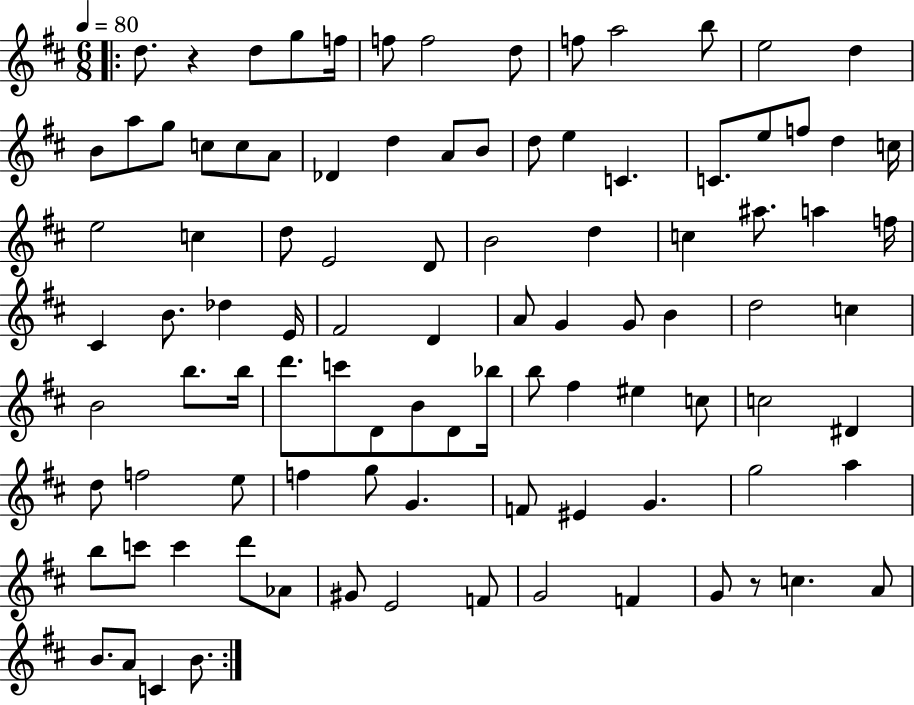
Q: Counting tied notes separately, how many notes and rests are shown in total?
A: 98